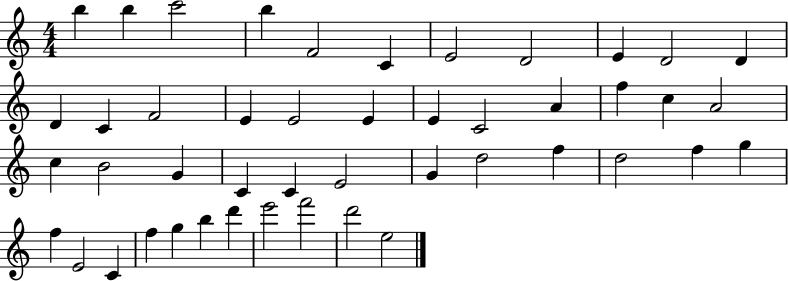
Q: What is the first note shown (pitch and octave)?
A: B5